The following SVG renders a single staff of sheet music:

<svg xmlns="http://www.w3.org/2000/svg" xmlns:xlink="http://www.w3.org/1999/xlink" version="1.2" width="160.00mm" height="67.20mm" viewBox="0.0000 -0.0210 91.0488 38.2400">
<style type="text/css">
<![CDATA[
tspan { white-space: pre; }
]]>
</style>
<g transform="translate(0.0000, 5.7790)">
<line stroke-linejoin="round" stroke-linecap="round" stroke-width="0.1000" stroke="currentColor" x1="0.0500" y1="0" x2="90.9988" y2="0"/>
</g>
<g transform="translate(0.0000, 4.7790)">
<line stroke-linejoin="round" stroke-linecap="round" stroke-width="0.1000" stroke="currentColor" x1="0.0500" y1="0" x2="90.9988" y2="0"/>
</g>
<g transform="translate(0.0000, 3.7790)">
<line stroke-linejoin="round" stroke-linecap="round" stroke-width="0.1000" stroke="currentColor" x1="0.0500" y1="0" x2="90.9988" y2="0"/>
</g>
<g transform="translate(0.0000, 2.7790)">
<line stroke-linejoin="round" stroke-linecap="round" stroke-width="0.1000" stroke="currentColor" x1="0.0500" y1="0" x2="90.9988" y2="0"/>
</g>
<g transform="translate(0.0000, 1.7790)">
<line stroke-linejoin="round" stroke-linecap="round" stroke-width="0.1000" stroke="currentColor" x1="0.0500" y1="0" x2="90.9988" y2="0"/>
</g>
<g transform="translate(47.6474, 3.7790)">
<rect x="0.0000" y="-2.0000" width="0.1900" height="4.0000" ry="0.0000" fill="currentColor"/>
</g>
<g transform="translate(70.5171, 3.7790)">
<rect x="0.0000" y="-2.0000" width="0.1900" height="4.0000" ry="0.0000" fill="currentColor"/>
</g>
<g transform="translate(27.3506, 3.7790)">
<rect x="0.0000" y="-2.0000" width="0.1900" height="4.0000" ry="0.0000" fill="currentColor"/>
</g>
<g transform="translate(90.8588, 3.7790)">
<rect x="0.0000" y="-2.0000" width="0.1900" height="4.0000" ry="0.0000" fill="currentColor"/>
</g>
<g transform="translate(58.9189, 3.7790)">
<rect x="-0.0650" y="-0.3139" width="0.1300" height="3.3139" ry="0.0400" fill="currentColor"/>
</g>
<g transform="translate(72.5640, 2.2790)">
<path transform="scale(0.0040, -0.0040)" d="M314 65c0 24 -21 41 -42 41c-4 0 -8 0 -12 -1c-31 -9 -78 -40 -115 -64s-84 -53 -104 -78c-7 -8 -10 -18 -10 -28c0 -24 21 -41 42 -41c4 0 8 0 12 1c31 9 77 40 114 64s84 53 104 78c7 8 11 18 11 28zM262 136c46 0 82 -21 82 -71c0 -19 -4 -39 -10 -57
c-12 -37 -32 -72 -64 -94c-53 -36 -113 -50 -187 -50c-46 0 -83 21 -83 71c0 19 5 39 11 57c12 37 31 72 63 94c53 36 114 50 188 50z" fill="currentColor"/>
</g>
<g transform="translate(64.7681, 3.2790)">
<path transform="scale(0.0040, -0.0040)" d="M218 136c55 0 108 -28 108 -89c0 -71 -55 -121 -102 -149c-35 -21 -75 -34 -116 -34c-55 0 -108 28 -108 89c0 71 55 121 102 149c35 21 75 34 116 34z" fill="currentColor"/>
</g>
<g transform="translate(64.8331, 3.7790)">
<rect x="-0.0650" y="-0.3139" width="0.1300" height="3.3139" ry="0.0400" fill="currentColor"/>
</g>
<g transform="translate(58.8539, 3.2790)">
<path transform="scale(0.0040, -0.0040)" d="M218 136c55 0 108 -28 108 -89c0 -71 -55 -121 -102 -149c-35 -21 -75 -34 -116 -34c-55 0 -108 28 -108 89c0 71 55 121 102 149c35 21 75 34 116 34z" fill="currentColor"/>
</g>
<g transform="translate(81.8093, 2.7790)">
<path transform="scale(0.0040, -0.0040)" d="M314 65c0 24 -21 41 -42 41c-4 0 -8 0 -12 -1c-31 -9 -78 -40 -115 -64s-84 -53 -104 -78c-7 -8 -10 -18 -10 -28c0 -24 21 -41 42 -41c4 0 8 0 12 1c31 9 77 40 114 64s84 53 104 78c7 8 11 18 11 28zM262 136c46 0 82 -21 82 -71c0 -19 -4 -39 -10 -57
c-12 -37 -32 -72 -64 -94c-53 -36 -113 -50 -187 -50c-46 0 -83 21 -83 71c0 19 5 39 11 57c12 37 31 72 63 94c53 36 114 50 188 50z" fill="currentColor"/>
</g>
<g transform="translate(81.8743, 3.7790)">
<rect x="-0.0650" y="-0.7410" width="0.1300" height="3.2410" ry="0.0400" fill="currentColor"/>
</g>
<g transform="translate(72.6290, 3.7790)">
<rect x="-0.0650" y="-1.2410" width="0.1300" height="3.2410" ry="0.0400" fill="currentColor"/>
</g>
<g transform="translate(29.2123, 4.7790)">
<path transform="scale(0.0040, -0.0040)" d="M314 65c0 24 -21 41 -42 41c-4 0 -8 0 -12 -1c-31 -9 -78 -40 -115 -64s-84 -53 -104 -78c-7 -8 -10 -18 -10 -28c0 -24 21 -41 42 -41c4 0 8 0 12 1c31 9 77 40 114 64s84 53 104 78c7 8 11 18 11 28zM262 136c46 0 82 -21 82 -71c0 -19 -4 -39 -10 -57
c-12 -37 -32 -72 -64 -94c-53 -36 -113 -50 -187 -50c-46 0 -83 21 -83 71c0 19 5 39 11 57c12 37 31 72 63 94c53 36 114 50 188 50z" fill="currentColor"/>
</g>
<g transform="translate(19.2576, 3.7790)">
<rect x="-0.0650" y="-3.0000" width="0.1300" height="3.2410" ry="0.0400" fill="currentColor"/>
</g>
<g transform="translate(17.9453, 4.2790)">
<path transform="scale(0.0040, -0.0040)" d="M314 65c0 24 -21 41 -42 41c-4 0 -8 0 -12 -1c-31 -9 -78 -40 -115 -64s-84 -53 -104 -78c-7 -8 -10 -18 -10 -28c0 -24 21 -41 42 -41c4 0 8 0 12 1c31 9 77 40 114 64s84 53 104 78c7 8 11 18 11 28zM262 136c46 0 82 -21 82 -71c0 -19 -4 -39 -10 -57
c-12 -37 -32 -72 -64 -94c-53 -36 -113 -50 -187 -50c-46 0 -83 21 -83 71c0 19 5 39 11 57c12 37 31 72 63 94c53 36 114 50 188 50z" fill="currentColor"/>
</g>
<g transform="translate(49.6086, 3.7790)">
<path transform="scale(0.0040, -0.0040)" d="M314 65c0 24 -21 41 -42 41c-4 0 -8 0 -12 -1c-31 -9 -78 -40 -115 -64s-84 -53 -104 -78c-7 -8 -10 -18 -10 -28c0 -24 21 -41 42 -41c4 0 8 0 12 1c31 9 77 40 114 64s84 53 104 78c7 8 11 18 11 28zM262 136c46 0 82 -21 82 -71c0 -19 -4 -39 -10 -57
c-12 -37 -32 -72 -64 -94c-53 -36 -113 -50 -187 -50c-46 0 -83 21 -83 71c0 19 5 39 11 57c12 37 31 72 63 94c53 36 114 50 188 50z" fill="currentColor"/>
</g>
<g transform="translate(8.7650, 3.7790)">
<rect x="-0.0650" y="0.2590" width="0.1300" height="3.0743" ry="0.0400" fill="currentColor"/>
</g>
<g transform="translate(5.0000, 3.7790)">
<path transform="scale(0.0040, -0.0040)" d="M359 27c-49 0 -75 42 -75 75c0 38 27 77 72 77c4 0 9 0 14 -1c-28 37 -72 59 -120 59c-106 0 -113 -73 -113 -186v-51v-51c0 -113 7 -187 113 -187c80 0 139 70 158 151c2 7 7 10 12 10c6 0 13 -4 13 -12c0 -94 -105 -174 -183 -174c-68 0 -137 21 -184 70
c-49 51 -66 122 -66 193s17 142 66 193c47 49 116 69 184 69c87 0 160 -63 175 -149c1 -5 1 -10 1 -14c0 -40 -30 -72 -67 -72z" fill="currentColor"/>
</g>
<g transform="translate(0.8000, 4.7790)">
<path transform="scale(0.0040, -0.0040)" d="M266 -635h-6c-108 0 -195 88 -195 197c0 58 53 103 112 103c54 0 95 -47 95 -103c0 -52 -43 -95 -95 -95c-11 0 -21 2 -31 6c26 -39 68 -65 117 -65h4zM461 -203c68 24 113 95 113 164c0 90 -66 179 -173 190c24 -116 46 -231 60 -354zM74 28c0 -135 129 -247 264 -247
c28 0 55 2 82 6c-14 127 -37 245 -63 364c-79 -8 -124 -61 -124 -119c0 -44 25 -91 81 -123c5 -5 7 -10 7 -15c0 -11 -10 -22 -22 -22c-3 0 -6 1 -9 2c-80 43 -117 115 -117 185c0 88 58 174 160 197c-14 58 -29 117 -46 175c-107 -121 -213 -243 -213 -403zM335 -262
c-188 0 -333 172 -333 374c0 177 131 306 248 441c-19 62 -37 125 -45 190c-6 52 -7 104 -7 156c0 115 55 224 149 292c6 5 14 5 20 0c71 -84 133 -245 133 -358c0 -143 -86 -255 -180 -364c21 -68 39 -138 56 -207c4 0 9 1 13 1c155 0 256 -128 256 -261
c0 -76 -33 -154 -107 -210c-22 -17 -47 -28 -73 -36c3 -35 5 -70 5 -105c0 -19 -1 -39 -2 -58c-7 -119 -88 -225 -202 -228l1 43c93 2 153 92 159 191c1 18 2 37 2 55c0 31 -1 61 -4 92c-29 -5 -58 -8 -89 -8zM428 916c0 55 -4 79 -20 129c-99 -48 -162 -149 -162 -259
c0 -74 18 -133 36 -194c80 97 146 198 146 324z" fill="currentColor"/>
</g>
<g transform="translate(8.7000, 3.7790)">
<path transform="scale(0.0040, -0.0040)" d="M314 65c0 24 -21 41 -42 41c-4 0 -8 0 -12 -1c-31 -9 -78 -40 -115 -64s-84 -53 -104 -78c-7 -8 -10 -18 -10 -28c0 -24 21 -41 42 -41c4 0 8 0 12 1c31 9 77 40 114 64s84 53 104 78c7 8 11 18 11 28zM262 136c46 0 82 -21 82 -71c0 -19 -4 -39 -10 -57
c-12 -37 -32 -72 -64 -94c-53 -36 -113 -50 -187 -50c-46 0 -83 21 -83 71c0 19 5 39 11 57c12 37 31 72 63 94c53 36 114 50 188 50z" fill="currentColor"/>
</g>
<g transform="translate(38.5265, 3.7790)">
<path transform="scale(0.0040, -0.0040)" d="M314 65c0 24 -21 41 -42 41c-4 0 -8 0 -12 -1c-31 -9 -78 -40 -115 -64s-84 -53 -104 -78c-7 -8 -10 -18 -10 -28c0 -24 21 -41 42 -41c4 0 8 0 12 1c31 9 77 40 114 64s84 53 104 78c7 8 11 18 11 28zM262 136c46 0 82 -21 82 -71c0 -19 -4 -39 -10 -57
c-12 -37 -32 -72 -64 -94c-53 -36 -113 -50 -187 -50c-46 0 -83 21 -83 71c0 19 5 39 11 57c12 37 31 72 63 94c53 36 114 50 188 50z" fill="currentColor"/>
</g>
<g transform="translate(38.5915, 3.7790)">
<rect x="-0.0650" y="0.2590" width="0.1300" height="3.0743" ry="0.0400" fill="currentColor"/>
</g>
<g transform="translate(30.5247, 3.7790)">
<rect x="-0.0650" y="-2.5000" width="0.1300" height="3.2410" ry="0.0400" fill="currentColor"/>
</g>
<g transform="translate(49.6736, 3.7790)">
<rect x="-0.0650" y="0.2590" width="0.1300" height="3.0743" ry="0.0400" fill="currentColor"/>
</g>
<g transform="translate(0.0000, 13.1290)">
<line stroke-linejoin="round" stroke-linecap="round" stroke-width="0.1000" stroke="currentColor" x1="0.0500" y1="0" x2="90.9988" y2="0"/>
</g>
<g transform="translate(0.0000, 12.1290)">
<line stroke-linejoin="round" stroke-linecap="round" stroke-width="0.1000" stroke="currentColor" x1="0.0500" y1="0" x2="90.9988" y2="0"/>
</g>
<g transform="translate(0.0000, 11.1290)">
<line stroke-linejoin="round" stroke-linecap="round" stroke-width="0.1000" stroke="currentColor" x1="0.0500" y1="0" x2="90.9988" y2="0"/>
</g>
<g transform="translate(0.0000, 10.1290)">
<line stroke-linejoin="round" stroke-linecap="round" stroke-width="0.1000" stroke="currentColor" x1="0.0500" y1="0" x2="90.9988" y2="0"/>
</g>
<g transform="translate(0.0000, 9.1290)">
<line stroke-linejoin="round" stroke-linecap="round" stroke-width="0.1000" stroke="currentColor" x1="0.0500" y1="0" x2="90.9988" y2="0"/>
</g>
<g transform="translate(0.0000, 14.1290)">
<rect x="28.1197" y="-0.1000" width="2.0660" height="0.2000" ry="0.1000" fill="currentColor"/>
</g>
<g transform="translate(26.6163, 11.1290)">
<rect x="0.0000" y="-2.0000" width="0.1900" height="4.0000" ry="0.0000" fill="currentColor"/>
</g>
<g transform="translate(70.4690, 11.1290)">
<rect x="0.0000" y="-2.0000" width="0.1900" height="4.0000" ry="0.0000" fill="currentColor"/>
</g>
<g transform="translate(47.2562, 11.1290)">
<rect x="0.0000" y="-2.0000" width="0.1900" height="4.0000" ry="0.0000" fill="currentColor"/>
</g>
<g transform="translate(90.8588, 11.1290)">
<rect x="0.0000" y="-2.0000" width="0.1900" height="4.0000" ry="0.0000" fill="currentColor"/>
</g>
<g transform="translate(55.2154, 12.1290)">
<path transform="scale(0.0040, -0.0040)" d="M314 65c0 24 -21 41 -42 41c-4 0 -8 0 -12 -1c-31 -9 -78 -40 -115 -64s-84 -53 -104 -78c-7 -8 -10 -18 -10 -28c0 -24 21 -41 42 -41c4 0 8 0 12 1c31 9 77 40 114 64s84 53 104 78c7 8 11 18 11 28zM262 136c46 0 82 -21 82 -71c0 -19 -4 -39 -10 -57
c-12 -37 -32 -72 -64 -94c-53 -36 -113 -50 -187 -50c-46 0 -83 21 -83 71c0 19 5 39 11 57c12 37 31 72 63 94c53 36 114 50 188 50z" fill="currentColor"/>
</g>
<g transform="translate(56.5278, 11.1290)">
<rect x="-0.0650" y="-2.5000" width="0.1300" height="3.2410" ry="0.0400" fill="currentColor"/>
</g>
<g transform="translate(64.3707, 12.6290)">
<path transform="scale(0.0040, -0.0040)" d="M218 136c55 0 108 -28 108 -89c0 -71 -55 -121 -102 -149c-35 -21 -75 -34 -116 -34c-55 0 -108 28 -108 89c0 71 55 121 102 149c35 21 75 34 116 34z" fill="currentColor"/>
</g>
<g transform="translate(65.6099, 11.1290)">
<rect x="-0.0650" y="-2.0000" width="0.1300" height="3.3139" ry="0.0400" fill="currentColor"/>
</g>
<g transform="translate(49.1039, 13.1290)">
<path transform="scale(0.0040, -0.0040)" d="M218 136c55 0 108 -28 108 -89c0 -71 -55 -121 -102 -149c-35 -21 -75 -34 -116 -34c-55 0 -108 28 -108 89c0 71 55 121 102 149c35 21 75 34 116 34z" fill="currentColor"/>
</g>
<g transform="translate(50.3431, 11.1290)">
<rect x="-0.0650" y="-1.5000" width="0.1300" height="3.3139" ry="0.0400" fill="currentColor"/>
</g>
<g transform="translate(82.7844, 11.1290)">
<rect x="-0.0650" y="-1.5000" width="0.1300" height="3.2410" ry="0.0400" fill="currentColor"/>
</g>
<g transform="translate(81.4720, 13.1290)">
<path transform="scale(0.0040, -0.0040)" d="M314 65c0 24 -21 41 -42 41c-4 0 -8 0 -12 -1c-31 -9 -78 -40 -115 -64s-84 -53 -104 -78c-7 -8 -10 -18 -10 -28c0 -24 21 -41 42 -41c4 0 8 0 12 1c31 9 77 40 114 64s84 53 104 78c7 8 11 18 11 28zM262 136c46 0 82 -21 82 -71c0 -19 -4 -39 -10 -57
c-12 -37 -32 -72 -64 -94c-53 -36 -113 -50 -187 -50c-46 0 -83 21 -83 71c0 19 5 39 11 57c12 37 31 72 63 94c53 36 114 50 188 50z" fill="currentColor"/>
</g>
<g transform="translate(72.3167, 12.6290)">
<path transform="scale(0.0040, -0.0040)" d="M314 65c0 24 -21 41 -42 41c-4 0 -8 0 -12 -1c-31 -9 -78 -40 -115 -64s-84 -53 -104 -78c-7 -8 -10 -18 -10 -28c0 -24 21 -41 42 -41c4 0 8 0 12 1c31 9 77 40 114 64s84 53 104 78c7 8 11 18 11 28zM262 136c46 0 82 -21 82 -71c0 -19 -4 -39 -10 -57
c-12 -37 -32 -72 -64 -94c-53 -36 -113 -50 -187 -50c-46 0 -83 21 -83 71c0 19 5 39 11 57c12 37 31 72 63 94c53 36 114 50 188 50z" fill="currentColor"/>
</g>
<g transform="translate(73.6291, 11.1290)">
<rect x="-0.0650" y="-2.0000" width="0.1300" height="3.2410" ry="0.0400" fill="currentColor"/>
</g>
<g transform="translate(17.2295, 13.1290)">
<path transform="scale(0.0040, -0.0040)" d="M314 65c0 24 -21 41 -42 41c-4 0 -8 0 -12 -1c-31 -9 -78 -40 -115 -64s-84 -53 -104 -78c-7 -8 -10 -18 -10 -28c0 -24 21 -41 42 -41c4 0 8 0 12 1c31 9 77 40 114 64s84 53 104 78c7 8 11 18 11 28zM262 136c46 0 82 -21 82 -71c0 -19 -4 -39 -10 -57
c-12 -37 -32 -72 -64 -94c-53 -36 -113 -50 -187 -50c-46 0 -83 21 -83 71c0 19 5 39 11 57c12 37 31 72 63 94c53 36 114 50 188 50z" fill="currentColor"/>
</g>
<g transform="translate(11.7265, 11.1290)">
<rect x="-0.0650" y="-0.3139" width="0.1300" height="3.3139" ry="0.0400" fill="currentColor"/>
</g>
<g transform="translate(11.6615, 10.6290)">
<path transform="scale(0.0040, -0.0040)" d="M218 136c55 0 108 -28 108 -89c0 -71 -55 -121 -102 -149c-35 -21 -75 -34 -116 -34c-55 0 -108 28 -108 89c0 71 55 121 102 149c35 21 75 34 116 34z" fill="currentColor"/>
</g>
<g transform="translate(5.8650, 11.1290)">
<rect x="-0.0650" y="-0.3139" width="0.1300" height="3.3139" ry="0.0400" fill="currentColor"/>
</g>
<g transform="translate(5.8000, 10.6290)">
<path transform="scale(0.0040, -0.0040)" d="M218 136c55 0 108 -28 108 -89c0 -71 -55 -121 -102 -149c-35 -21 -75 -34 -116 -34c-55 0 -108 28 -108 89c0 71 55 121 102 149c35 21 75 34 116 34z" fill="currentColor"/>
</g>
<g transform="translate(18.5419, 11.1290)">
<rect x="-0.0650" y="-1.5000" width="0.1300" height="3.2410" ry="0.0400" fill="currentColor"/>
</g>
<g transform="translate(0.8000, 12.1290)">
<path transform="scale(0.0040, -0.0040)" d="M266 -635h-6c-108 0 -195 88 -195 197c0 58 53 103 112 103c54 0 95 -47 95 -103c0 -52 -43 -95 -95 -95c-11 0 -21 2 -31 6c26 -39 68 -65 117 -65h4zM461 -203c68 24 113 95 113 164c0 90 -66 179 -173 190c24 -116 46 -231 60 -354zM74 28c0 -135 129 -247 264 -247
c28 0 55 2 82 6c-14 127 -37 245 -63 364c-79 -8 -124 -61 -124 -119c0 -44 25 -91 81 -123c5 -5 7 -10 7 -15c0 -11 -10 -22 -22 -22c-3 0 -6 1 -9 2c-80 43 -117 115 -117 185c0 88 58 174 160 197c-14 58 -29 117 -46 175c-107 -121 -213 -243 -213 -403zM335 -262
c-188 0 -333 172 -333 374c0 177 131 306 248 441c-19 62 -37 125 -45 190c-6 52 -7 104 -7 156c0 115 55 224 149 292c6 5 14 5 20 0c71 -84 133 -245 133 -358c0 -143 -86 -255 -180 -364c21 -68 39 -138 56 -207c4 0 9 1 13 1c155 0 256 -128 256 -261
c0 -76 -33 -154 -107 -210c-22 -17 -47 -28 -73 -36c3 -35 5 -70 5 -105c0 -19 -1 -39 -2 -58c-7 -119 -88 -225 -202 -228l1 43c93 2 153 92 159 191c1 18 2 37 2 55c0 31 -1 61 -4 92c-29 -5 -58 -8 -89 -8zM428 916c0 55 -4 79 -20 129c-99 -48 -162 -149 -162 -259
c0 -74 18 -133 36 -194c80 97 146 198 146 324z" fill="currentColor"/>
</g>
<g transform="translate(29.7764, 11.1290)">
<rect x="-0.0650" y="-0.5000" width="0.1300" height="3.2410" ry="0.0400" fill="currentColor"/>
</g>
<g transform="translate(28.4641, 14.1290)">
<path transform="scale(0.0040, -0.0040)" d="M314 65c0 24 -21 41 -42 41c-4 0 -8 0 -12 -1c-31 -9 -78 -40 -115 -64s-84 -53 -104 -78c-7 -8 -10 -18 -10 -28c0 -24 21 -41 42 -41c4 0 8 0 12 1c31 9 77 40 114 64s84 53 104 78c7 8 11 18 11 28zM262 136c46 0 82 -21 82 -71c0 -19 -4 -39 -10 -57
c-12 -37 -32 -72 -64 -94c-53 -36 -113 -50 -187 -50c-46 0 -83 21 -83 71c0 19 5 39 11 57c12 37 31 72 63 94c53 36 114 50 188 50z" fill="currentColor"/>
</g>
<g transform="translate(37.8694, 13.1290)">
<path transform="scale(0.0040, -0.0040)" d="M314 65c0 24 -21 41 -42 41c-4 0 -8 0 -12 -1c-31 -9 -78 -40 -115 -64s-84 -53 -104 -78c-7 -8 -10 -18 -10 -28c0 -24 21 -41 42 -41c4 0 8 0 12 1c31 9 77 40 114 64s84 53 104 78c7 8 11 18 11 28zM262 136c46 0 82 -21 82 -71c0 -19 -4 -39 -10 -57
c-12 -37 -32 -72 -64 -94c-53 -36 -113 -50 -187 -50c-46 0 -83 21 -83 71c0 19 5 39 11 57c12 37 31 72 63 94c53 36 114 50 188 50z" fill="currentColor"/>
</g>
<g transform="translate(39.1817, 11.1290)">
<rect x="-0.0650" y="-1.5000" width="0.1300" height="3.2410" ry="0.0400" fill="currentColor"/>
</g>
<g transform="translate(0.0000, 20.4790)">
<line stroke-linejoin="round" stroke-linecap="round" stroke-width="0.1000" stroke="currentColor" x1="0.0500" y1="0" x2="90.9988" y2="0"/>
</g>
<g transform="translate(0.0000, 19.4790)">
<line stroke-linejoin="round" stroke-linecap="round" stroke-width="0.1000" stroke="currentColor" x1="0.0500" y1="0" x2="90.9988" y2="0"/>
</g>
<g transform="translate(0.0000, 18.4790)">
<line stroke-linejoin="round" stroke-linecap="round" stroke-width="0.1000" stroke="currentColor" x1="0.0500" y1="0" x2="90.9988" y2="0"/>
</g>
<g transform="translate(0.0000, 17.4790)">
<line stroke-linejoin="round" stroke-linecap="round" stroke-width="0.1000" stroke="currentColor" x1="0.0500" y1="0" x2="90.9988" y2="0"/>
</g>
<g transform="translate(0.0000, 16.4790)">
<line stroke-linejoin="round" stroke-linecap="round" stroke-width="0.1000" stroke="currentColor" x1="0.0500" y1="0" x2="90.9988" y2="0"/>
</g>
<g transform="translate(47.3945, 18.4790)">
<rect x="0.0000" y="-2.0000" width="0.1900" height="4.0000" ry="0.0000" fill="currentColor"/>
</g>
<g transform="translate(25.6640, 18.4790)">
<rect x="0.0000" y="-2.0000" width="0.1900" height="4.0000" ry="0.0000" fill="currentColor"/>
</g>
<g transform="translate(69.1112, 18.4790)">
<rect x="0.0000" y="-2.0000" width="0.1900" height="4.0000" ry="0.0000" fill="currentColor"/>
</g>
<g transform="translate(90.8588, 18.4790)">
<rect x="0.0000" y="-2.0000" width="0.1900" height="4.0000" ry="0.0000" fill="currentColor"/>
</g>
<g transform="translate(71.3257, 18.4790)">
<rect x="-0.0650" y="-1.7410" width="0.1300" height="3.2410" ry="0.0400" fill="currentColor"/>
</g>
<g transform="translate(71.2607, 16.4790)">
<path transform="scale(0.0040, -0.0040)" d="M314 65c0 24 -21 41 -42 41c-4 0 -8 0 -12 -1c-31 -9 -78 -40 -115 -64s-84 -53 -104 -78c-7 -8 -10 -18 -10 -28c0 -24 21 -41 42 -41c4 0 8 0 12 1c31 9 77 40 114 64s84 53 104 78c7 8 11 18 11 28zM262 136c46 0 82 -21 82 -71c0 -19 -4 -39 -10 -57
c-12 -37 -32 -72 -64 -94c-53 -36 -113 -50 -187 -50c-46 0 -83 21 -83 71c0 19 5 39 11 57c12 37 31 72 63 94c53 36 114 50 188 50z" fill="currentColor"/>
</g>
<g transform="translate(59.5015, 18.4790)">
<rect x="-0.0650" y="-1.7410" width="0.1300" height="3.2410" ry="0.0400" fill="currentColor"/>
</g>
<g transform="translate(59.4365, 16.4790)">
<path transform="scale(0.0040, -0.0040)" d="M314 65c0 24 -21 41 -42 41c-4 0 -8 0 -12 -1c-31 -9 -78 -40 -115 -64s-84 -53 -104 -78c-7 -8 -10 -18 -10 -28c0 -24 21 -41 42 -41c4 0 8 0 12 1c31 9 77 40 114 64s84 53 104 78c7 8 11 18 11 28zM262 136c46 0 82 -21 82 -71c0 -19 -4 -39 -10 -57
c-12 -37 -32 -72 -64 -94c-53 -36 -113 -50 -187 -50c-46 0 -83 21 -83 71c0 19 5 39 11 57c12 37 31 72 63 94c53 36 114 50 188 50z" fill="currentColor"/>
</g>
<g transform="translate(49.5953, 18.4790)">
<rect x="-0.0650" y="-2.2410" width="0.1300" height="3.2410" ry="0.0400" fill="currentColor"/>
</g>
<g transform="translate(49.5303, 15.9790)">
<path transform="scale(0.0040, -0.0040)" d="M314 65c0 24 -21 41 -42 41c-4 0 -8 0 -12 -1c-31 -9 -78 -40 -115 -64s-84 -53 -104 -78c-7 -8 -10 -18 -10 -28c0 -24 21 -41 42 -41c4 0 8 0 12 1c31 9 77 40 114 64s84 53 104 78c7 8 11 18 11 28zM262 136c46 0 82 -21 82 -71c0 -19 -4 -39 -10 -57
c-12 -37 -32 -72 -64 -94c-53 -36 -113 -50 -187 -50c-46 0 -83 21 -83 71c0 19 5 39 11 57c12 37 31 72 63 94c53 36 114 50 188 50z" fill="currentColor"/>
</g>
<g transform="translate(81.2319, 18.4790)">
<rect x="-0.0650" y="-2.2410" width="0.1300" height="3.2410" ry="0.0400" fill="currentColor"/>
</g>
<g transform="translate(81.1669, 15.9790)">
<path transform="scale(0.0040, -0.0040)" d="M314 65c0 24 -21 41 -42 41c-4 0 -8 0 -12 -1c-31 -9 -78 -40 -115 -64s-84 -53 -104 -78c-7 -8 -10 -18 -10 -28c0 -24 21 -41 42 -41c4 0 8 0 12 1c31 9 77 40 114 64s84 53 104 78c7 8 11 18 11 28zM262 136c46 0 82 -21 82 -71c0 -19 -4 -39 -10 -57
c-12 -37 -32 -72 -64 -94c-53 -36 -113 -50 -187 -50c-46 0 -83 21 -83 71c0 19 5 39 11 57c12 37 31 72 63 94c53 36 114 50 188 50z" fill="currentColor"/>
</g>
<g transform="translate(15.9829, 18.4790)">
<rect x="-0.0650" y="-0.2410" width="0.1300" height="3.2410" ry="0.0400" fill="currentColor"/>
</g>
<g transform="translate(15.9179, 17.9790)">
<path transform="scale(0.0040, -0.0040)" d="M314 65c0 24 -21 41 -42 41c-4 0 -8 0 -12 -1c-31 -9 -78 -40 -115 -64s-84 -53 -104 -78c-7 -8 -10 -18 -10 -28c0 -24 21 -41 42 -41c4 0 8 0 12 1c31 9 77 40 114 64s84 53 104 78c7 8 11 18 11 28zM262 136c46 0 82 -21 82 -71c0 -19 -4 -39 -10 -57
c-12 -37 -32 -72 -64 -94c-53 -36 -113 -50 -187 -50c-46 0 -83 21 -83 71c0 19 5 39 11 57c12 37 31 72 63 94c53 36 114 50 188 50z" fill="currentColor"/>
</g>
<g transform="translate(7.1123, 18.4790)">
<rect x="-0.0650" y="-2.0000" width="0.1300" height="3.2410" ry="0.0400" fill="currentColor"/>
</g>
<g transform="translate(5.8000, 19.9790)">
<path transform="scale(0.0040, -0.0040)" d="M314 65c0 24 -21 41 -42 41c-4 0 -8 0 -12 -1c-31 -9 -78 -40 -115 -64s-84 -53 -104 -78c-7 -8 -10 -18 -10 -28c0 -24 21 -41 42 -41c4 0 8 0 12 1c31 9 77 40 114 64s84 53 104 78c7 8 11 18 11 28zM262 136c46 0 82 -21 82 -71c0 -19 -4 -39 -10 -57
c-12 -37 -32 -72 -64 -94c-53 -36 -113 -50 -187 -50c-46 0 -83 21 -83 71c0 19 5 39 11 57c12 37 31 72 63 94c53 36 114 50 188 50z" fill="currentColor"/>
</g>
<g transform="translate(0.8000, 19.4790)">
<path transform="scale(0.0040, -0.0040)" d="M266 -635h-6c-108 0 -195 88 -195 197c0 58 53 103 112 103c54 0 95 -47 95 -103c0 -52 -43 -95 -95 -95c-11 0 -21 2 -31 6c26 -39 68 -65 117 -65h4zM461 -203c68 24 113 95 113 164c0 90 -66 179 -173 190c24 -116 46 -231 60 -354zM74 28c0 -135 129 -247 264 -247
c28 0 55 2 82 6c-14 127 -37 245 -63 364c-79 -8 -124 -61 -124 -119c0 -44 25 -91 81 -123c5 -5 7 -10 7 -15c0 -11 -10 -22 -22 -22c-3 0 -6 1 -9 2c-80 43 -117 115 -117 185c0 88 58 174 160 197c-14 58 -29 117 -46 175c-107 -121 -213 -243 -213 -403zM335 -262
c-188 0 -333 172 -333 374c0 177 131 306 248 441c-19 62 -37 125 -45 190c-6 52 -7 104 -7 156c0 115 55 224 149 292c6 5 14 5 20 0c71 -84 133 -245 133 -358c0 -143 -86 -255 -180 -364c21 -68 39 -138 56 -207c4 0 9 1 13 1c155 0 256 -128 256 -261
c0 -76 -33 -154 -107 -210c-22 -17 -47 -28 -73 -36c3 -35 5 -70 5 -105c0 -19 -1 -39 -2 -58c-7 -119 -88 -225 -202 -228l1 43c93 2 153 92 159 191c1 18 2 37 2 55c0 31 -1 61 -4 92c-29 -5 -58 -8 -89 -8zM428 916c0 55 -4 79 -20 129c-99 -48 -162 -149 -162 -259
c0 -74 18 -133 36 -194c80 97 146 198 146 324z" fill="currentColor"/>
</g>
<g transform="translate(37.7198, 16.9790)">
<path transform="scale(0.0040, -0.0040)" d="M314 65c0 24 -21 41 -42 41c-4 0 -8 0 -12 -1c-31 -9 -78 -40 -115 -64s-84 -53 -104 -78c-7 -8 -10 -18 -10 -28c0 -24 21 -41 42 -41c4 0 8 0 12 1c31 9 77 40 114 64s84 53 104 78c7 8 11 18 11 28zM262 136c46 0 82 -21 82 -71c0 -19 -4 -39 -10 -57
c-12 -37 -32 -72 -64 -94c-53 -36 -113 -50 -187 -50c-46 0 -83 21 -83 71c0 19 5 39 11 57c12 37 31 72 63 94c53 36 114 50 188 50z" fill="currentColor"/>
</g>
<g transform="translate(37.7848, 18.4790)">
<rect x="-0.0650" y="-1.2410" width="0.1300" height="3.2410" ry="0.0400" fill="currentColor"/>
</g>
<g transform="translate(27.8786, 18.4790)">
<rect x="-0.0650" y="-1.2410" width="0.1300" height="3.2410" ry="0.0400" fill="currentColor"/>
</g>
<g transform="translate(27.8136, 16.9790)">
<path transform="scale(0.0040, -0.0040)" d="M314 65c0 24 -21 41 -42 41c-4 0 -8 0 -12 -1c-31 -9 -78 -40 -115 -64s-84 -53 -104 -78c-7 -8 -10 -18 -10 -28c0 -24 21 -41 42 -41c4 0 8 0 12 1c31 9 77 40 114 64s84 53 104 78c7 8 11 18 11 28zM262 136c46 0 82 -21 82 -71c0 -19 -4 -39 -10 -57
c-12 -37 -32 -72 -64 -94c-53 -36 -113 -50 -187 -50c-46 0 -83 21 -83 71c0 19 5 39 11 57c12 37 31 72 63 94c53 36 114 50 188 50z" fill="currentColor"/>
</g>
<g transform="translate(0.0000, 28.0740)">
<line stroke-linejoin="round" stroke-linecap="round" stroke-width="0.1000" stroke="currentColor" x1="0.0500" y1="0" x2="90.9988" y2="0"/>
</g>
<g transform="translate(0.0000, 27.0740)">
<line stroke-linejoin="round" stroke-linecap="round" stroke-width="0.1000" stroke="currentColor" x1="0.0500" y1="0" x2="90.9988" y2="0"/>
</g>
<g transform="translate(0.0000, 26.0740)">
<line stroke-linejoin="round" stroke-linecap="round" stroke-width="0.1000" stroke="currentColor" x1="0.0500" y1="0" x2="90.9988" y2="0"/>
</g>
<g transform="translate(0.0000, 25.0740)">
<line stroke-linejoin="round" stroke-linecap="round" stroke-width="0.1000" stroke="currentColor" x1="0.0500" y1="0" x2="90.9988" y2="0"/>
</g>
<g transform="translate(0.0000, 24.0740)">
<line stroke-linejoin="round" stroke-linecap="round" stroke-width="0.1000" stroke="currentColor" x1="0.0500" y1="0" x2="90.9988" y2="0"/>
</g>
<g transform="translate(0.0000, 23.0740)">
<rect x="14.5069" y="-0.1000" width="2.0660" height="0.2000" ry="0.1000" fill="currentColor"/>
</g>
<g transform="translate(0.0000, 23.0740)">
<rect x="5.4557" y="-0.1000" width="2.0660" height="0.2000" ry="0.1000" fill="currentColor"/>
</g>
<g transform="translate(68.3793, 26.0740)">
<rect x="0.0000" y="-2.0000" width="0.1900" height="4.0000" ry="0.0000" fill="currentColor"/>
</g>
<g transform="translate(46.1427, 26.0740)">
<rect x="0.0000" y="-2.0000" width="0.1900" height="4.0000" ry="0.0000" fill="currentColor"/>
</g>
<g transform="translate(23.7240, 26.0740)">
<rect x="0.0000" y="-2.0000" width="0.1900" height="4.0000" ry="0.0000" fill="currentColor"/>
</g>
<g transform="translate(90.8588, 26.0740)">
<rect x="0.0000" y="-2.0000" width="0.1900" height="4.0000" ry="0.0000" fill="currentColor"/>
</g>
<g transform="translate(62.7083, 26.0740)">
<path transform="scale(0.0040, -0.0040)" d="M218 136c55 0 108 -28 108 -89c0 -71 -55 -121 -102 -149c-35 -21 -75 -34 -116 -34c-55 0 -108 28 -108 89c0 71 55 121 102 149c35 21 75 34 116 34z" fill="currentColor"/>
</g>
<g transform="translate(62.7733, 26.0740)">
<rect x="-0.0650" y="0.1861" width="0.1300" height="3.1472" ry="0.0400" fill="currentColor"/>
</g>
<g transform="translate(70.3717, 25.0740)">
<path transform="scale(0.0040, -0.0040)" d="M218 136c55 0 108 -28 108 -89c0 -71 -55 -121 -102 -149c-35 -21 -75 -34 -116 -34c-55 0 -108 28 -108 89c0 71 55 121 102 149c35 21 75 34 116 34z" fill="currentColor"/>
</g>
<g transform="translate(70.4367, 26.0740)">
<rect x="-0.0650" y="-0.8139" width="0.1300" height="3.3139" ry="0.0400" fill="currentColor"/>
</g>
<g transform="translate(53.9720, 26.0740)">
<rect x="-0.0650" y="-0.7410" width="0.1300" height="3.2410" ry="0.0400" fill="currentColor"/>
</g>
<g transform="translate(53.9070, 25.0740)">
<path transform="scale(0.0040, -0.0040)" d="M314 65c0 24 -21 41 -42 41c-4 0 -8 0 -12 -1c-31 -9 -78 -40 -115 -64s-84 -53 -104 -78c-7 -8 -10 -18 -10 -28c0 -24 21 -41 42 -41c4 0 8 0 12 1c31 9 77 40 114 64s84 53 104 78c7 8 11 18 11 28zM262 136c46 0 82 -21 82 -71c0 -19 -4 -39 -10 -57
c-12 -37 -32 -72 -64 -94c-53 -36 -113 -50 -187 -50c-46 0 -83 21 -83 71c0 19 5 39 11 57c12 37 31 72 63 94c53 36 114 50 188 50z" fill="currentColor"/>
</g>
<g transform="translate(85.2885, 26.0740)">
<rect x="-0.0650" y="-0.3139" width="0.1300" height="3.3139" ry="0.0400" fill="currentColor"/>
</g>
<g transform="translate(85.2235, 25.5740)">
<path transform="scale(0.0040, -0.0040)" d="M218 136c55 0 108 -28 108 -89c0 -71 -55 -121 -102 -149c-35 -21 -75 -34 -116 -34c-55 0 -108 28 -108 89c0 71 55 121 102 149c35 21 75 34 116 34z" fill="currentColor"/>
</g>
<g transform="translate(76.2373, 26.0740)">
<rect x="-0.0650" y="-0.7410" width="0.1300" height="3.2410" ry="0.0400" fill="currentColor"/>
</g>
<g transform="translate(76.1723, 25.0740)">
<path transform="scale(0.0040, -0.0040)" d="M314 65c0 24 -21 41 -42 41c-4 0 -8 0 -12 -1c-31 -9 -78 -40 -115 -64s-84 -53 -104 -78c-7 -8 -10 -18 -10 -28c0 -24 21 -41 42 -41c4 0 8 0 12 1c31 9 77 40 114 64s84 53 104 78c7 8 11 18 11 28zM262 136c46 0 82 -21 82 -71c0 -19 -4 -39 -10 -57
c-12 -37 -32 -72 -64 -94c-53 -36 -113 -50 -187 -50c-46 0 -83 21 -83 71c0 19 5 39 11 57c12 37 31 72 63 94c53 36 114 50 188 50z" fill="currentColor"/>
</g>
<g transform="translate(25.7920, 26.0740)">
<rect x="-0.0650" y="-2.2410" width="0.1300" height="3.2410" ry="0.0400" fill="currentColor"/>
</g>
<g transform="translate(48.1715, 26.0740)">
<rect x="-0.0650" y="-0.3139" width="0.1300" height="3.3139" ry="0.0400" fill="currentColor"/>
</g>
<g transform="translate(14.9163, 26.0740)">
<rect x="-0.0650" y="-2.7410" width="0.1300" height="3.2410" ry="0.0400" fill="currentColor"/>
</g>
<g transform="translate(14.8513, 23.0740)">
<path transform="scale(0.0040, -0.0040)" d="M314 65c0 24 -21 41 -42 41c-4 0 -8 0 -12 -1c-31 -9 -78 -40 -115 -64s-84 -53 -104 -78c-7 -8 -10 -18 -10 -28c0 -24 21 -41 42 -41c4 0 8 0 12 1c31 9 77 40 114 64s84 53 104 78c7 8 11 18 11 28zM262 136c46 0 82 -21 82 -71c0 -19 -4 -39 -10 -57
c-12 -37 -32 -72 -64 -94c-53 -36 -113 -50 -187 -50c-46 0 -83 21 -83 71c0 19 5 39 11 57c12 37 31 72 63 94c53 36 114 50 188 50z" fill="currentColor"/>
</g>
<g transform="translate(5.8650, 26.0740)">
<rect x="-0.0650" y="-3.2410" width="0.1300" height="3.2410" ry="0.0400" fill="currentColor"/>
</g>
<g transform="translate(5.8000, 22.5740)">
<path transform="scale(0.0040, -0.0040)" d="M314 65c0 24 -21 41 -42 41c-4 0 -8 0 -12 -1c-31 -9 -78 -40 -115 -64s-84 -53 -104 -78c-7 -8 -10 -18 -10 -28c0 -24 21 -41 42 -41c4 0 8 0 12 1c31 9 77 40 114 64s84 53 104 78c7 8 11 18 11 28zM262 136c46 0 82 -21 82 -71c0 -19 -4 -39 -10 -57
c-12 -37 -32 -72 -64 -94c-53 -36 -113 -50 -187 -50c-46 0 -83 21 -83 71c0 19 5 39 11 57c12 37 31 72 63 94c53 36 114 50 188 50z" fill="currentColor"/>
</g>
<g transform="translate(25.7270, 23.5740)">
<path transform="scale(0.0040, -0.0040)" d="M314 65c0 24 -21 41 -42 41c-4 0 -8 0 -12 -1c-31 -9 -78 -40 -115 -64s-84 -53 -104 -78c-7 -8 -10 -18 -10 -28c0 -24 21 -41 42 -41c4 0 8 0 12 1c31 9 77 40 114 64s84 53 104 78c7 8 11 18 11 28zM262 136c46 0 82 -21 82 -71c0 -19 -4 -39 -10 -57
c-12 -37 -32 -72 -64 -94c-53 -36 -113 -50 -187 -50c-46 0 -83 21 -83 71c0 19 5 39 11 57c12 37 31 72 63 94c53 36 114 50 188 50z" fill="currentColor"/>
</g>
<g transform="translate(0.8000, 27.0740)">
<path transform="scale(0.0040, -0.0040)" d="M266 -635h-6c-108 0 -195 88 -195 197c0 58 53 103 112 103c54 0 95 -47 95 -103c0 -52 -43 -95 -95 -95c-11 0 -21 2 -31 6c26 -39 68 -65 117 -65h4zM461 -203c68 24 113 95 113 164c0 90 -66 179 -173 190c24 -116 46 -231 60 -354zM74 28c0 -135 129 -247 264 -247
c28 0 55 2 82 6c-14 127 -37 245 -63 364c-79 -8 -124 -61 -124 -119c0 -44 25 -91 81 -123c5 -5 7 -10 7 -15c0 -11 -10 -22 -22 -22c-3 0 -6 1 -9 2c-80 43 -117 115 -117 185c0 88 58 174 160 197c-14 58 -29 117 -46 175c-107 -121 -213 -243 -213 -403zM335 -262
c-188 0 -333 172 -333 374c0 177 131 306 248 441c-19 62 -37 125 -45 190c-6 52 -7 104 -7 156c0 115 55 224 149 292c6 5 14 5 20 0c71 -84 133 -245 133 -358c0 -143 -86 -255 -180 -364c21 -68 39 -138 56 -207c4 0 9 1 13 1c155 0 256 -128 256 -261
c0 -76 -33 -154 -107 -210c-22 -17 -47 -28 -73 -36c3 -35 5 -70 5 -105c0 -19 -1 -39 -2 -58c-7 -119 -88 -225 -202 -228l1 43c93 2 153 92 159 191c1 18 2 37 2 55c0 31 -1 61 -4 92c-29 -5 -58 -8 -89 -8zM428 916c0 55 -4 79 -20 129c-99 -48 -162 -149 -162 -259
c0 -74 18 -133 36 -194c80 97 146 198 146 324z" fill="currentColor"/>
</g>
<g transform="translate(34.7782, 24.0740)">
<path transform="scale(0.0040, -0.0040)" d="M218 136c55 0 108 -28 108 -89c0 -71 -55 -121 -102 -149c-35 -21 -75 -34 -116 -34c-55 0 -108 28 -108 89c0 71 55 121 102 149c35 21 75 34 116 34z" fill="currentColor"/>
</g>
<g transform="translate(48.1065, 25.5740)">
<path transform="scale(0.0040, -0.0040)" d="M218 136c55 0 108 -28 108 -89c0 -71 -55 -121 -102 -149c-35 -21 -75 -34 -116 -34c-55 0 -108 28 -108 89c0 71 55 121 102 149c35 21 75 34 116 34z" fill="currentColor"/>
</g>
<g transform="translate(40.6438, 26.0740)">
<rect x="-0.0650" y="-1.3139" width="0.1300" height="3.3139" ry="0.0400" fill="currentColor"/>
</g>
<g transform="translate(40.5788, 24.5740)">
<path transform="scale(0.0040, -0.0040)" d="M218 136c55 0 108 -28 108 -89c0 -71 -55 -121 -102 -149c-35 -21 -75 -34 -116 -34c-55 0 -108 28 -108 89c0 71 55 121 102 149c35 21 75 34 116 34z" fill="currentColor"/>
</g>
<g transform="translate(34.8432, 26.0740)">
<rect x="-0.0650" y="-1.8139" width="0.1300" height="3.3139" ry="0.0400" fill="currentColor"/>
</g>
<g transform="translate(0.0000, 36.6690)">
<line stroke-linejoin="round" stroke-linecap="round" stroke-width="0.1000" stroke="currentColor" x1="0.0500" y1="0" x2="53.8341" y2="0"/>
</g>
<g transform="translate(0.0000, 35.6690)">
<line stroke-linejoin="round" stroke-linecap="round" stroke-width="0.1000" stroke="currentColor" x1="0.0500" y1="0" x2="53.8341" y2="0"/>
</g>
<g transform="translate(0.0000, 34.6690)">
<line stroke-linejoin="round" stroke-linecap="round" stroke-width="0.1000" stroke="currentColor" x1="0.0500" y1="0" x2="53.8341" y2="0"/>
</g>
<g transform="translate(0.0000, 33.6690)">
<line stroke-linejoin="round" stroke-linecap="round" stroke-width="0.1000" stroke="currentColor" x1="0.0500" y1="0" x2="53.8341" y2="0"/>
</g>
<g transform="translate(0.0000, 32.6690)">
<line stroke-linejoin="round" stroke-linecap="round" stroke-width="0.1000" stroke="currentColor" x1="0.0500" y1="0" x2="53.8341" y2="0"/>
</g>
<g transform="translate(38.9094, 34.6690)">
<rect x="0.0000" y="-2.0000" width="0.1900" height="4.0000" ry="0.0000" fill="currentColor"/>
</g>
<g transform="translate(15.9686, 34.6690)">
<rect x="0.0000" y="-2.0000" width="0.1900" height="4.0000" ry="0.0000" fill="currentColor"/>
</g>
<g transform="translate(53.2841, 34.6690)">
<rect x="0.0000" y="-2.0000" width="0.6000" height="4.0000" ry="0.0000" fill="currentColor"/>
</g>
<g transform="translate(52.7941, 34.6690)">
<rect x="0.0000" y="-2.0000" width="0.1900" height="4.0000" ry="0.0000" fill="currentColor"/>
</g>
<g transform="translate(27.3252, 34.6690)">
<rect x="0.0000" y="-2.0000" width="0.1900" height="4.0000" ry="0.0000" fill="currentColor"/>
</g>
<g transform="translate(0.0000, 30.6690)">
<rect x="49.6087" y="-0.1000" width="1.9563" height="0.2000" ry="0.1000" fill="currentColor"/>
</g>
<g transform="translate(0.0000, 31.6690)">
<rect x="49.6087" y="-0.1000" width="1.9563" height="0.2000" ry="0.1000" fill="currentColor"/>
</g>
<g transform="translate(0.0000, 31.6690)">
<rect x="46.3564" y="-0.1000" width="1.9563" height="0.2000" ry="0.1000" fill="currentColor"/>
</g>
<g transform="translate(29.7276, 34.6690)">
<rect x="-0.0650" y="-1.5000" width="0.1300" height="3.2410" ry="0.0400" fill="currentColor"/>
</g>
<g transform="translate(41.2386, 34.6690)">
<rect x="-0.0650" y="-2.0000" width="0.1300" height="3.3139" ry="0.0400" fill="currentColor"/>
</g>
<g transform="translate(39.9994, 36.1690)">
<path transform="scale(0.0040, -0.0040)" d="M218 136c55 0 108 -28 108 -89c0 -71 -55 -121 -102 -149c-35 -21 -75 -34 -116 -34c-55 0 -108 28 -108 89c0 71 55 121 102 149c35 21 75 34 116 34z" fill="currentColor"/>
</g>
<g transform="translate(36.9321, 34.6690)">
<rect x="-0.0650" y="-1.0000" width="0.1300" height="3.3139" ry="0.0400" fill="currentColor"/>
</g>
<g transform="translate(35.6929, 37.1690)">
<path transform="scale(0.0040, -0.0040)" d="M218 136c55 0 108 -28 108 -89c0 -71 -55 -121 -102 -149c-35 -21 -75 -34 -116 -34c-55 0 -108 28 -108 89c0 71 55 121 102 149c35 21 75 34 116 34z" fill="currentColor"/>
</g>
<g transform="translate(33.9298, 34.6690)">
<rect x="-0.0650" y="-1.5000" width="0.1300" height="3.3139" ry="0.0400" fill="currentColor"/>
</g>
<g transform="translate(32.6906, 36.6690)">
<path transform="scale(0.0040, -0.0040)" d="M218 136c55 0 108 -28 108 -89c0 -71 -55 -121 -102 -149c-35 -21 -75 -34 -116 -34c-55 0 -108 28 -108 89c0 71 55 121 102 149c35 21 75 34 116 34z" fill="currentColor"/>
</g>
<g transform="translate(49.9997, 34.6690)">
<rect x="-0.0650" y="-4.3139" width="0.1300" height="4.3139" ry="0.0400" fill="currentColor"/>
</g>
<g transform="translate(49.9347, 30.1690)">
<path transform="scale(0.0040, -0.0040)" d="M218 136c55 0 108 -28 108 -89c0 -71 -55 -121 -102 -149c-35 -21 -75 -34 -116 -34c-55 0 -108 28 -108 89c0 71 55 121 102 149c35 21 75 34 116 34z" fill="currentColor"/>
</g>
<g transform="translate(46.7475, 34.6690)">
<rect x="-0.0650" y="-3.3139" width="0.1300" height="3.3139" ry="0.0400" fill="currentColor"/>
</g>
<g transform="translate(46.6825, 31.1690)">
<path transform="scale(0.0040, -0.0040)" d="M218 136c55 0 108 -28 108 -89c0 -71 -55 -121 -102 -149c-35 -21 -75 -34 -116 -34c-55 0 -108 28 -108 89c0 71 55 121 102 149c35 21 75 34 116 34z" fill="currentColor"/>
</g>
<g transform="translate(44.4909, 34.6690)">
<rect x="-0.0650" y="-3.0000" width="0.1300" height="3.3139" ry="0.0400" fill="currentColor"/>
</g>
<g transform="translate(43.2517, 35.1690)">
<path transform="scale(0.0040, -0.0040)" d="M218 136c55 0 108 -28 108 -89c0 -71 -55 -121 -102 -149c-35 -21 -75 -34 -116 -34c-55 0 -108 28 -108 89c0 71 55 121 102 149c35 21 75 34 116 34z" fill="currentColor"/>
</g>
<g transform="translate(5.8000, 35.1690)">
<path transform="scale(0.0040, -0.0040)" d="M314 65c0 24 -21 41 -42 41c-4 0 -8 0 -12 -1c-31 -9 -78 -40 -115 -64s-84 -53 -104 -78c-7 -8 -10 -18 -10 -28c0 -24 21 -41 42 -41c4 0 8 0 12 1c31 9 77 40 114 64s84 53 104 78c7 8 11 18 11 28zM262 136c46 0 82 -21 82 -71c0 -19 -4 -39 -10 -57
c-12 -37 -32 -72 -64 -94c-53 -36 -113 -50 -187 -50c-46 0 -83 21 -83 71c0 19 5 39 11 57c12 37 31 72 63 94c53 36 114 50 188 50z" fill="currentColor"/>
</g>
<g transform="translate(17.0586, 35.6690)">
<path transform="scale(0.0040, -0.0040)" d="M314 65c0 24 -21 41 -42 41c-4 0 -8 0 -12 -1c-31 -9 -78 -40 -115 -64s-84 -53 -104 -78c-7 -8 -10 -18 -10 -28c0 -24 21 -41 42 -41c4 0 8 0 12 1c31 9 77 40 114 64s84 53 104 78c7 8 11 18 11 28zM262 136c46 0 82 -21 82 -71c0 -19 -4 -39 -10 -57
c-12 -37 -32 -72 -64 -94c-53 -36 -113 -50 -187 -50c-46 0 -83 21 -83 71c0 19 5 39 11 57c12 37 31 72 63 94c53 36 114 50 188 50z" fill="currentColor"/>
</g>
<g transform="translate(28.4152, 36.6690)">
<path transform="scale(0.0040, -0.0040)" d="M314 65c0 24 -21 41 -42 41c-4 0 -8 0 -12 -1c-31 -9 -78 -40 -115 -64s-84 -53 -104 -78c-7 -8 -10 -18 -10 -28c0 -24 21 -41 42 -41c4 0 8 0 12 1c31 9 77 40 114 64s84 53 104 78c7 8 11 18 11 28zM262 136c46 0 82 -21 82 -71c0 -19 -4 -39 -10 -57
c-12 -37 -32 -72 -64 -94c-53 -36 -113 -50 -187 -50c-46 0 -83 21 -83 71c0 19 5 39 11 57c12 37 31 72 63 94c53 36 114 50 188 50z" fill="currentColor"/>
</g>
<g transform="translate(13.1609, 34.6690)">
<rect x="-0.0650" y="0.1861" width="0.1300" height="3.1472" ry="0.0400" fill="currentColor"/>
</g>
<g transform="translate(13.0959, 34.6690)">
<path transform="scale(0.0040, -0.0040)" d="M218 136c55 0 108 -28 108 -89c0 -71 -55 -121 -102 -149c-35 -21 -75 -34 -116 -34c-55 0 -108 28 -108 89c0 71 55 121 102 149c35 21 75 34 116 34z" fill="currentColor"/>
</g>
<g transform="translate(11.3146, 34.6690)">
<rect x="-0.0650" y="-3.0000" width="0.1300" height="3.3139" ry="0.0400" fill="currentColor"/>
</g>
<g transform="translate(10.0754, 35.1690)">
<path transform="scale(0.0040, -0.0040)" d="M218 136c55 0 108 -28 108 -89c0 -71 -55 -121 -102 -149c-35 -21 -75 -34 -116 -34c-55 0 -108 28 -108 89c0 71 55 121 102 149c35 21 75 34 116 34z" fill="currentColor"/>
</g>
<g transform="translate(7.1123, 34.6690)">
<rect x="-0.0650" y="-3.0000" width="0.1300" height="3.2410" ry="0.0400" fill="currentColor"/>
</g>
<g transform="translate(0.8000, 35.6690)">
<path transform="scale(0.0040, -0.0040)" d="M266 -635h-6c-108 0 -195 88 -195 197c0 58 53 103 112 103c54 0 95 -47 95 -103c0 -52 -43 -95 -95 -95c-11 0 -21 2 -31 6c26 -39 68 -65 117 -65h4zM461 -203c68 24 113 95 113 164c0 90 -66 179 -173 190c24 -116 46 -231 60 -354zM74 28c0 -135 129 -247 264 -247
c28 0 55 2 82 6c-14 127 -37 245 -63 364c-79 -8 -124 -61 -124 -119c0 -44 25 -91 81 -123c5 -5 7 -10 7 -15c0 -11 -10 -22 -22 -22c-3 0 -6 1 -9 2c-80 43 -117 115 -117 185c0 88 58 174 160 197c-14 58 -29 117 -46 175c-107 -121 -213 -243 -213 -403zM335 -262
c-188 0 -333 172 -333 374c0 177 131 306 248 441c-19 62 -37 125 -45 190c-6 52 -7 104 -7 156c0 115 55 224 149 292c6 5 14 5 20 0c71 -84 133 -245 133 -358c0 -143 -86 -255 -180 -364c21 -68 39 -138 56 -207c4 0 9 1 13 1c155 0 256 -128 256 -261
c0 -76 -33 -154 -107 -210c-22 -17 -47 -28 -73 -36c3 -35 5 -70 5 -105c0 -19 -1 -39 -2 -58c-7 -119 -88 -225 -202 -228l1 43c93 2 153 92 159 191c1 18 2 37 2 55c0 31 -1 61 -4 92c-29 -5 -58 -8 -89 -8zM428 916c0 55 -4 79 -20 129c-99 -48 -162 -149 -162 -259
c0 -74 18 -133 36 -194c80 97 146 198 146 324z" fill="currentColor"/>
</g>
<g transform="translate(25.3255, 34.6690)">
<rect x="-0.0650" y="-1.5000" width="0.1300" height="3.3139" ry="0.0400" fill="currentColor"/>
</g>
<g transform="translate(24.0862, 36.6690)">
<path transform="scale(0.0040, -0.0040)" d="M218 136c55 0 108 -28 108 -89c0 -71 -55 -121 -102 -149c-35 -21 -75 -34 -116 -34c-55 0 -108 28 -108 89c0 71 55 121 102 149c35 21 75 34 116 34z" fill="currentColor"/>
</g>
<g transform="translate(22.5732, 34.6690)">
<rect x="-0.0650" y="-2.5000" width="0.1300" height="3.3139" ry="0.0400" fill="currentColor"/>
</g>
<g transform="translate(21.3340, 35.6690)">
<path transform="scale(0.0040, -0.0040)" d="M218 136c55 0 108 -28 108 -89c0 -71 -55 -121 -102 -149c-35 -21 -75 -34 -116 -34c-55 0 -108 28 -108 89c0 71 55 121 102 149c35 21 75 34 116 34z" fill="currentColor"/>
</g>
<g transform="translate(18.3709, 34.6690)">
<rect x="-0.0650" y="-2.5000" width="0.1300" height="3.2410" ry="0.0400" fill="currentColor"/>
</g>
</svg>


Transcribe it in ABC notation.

X:1
T:
M:C
L:1/8
K:C
B4 A4 | G4 B4 | B4 c2 c2 | e4 d4 |
c2 c2 E4 | C4 E4 | E2 G4 F2 | F4 E4 |
F4 c4 | e4 e4 | g4 f4 | f4 g4 |
b4 a4 | g4 f2 e2 | c2 d4 B2 | d2 d4 c2 |
A4 A2 B2 | G4 G2 E2 | E4 E2 D2 | F2 A2 b2 d'2 |]